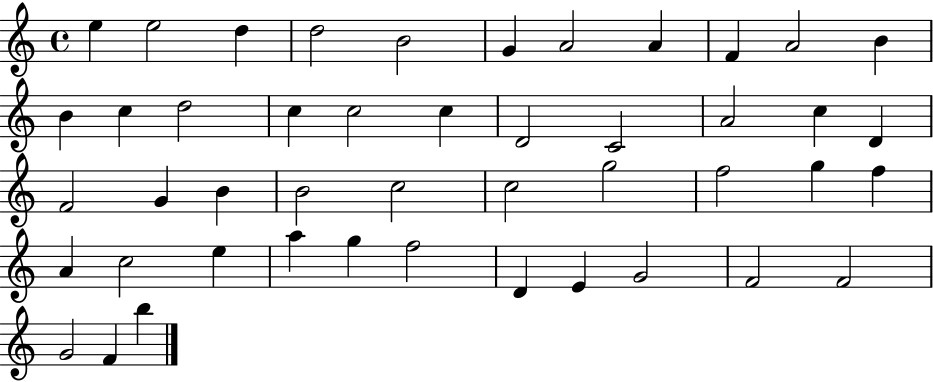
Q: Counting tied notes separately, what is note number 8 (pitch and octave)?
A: A4